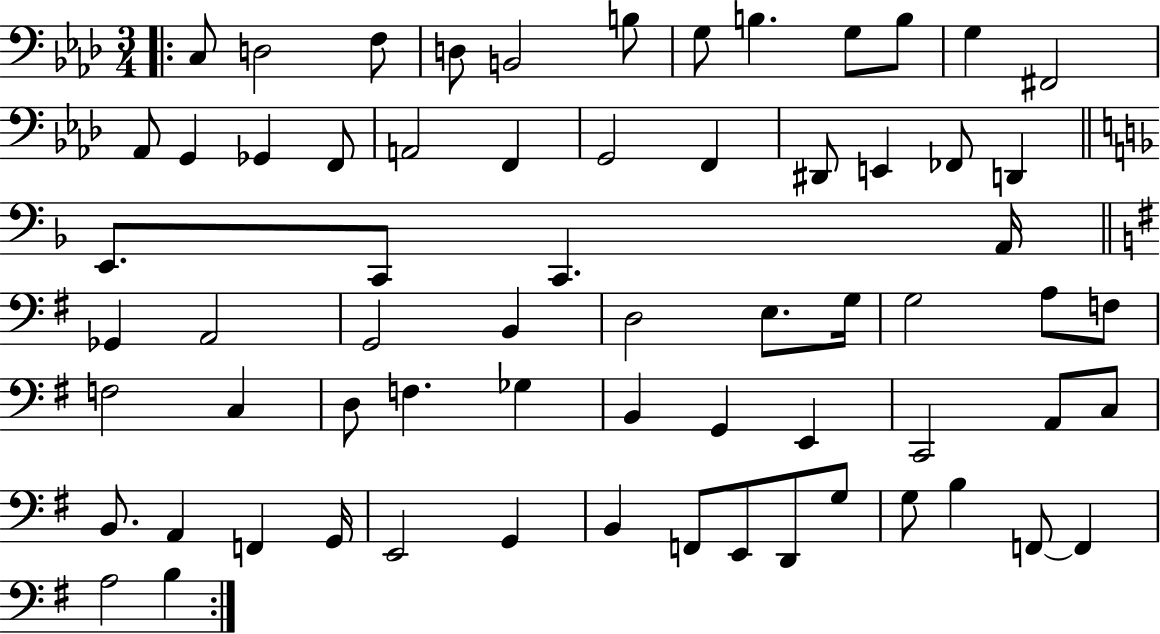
{
  \clef bass
  \numericTimeSignature
  \time 3/4
  \key aes \major
  \repeat volta 2 { \bar ".|:" c8 d2 f8 | d8 b,2 b8 | g8 b4. g8 b8 | g4 fis,2 | \break aes,8 g,4 ges,4 f,8 | a,2 f,4 | g,2 f,4 | dis,8 e,4 fes,8 d,4 | \break \bar "||" \break \key d \minor e,8. c,8 c,4. a,16 | \bar "||" \break \key g \major ges,4 a,2 | g,2 b,4 | d2 e8. g16 | g2 a8 f8 | \break f2 c4 | d8 f4. ges4 | b,4 g,4 e,4 | c,2 a,8 c8 | \break b,8. a,4 f,4 g,16 | e,2 g,4 | b,4 f,8 e,8 d,8 g8 | g8 b4 f,8~ f,4 | \break a2 b4 | }
}